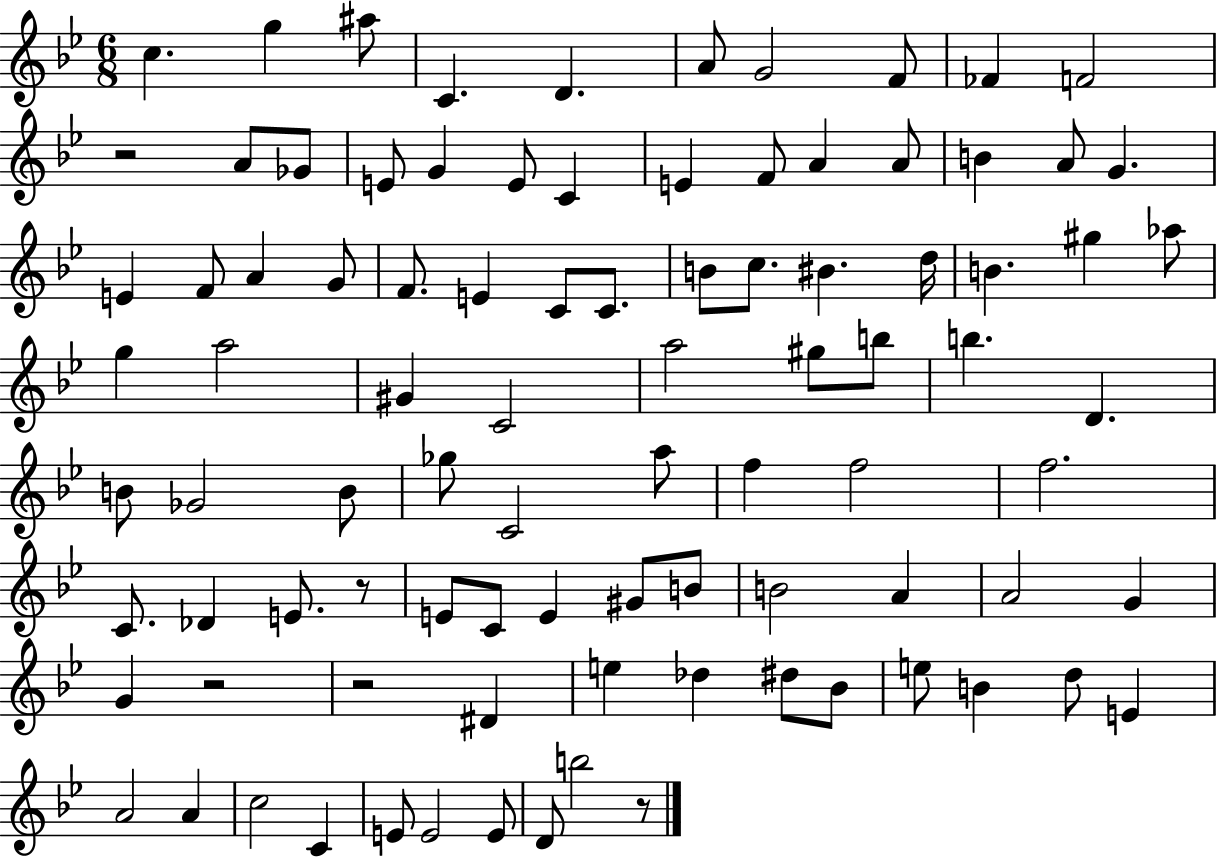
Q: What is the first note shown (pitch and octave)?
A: C5